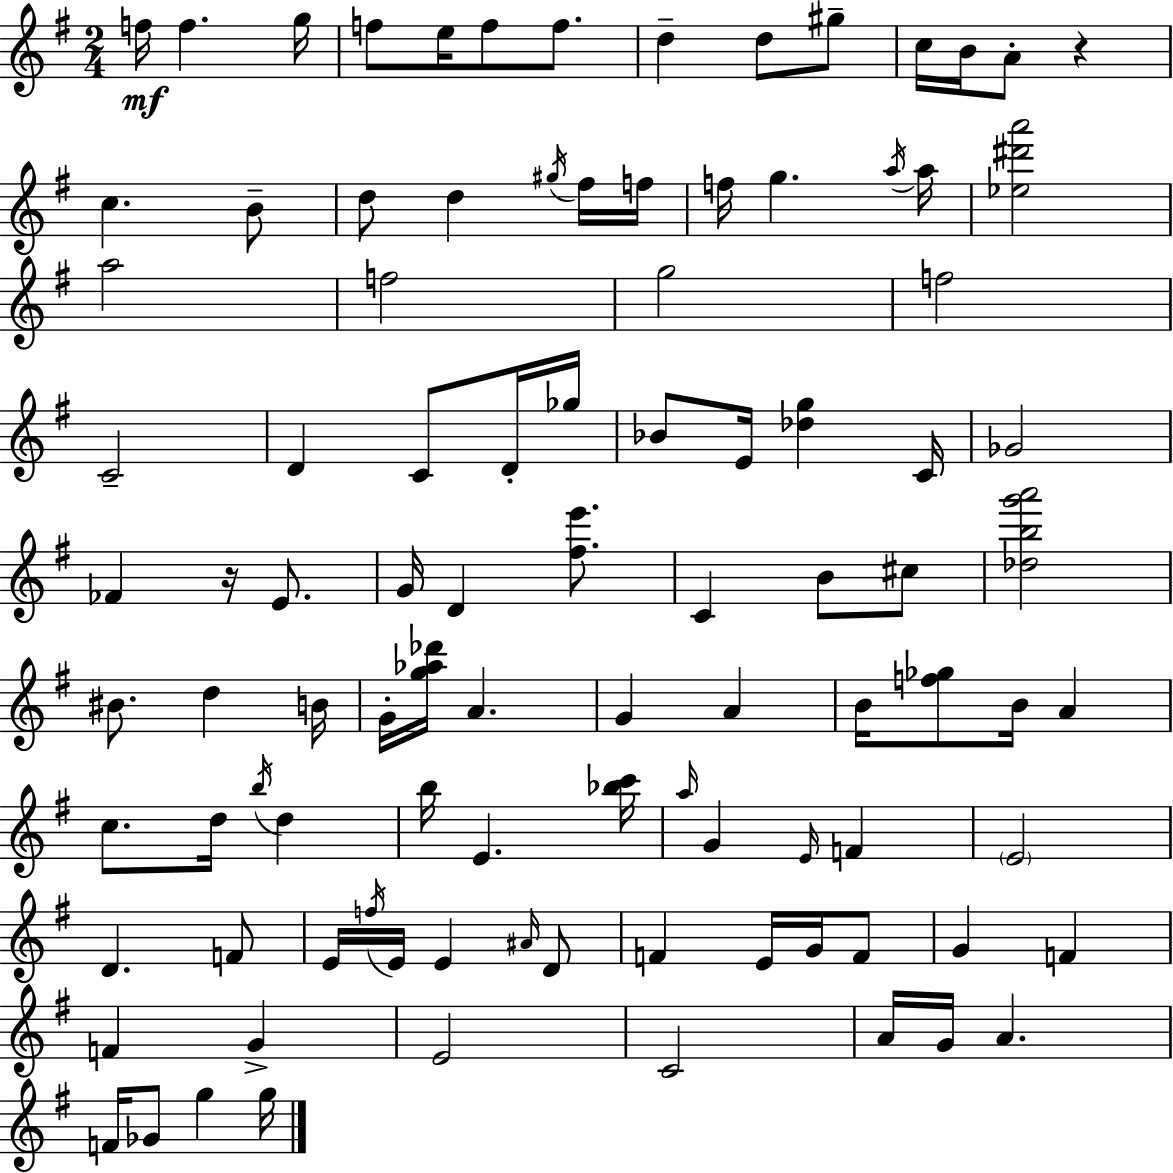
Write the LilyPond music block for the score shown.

{
  \clef treble
  \numericTimeSignature
  \time 2/4
  \key g \major
  f''16\mf f''4. g''16 | f''8 e''16 f''8 f''8. | d''4-- d''8 gis''8-- | c''16 b'16 a'8-. r4 | \break c''4. b'8-- | d''8 d''4 \acciaccatura { gis''16 } fis''16 f''16 | f''16 g''4. \acciaccatura { a''16 } a''16 | <ees'' dis''' a'''>2 | \break a''2 | f''2 | g''2 | f''2 | \break c'2-- | d'4 c'8 d'16-. ges''16 | bes'8 e'16 <des'' g''>4 c'16 | ges'2 | \break fes'4 r16 e'8. | g'16 d'4 <fis'' e'''>8. | c'4 b'8 cis''8 | <des'' b'' g''' a'''>2 | \break bis'8. d''4 b'16 | g'16-. <g'' aes'' des'''>16 a'4. | g'4 a'4 | b'16 <f'' ges''>8 b'16 a'4 | \break c''8. d''16 \acciaccatura { b''16 } d''4 | b''16 e'4. <bes'' c'''>16 | \grace { a''16 } g'4 \grace { e'16 } f'4 | \parenthesize e'2 | \break d'4. f'8 | e'16 \acciaccatura { f''16 } e'16 e'4 \grace { ais'16 } d'8 | f'4 e'16 g'16 f'8 | g'4 f'4 | \break f'4 g'4-> | e'2 | c'2 | a'16 g'16 a'4. | \break f'16 ges'8 g''4 g''16 | \bar "|."
}